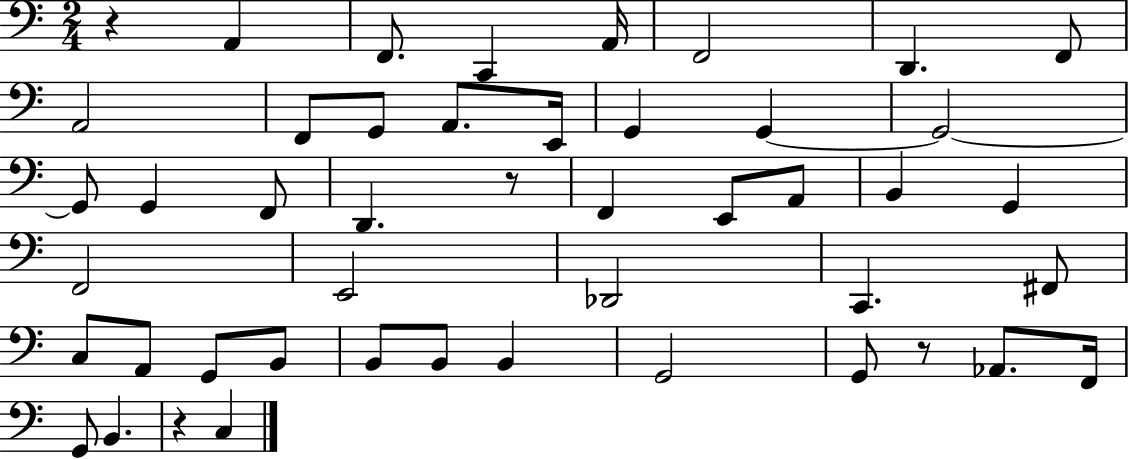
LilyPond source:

{
  \clef bass
  \numericTimeSignature
  \time 2/4
  \key c \major
  r4 a,4 | f,8. c,4 a,16 | f,2 | d,4. f,8 | \break a,2 | f,8 g,8 a,8. e,16 | g,4 g,4~ | g,2~ | \break g,8 g,4 f,8 | d,4. r8 | f,4 e,8 a,8 | b,4 g,4 | \break f,2 | e,2 | des,2 | c,4. fis,8 | \break c8 a,8 g,8 b,8 | b,8 b,8 b,4 | g,2 | g,8 r8 aes,8. f,16 | \break g,8 b,4. | r4 c4 | \bar "|."
}